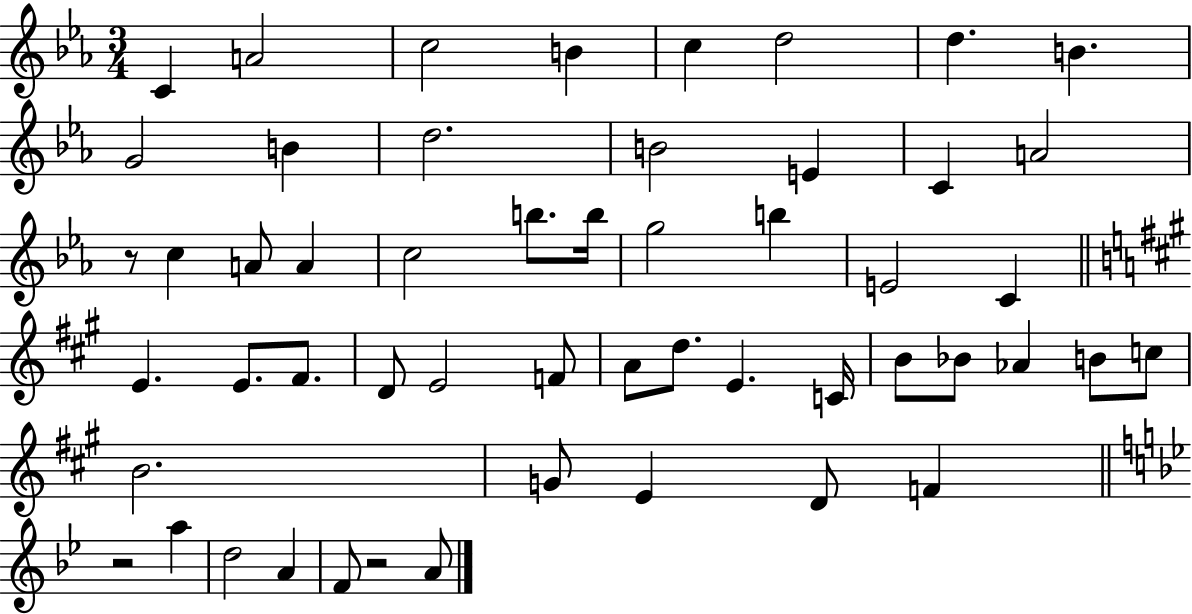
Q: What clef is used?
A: treble